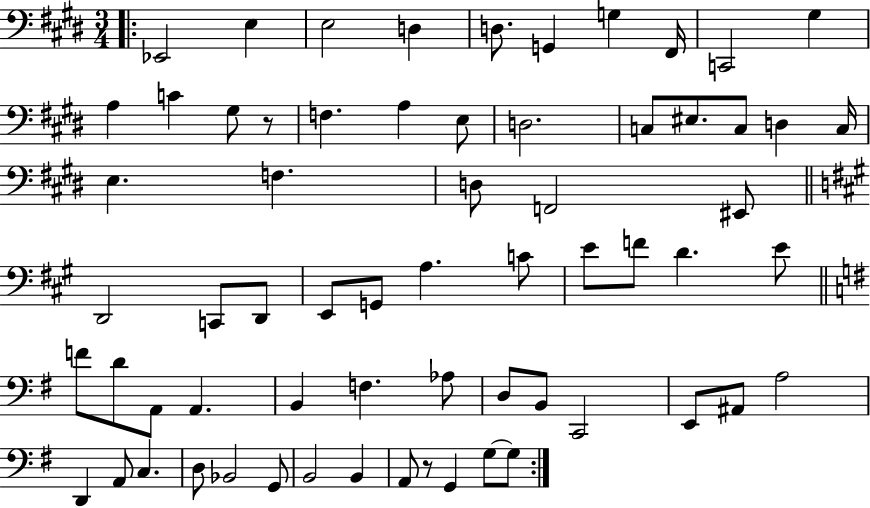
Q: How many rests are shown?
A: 2